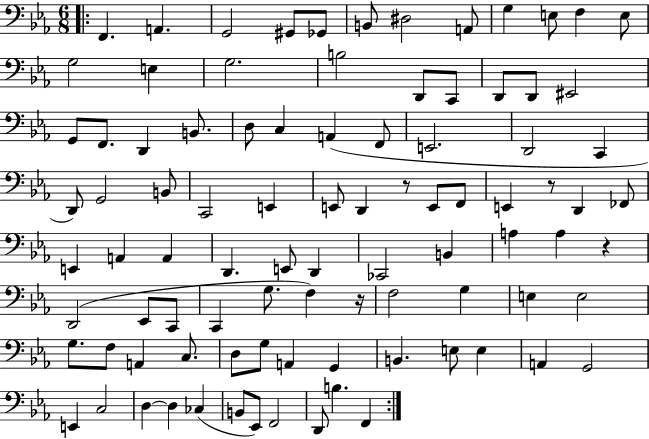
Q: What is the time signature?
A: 6/8